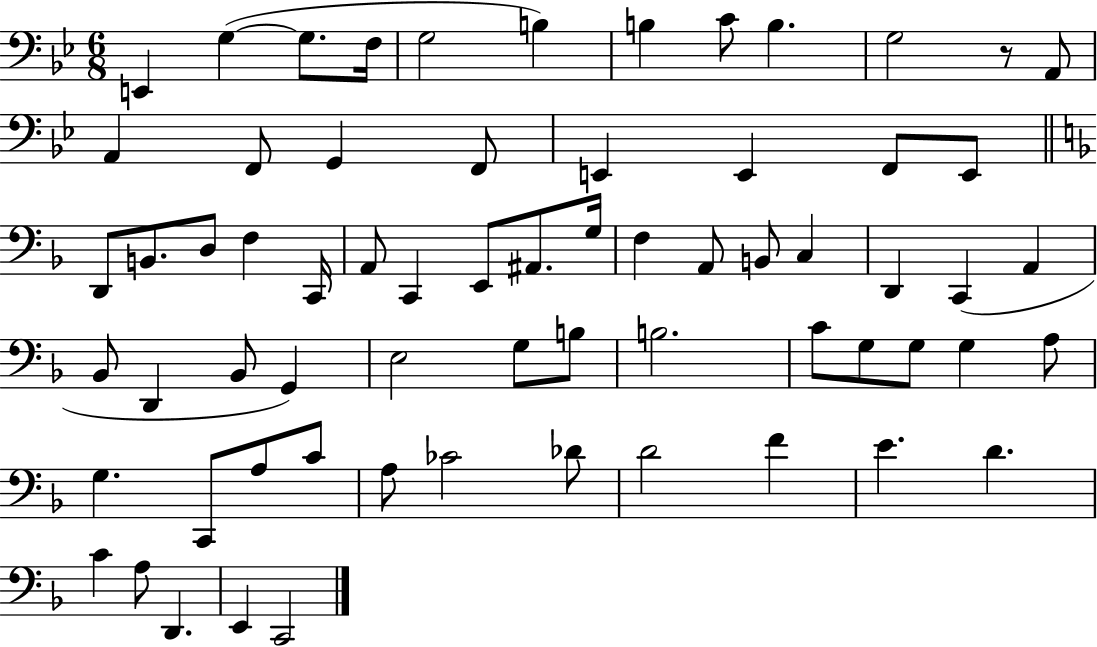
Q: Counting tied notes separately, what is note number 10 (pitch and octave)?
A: G3